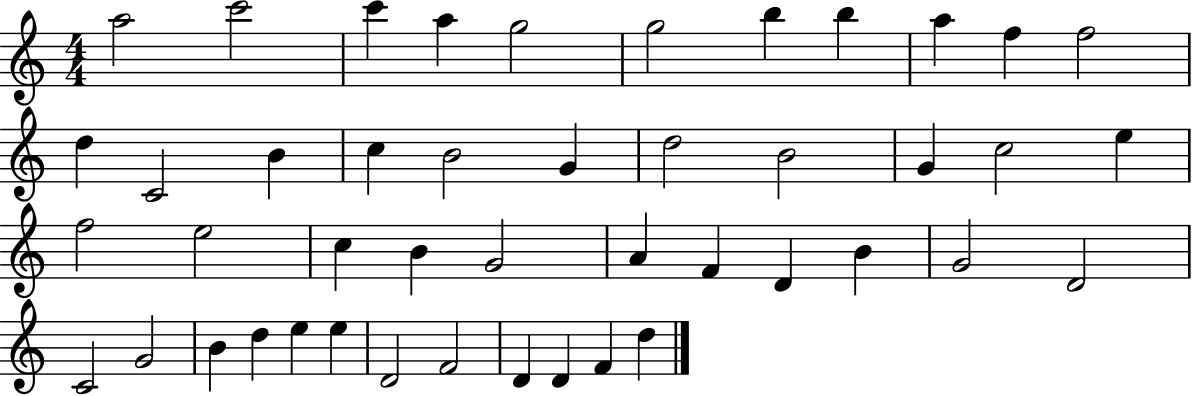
A5/h C6/h C6/q A5/q G5/h G5/h B5/q B5/q A5/q F5/q F5/h D5/q C4/h B4/q C5/q B4/h G4/q D5/h B4/h G4/q C5/h E5/q F5/h E5/h C5/q B4/q G4/h A4/q F4/q D4/q B4/q G4/h D4/h C4/h G4/h B4/q D5/q E5/q E5/q D4/h F4/h D4/q D4/q F4/q D5/q